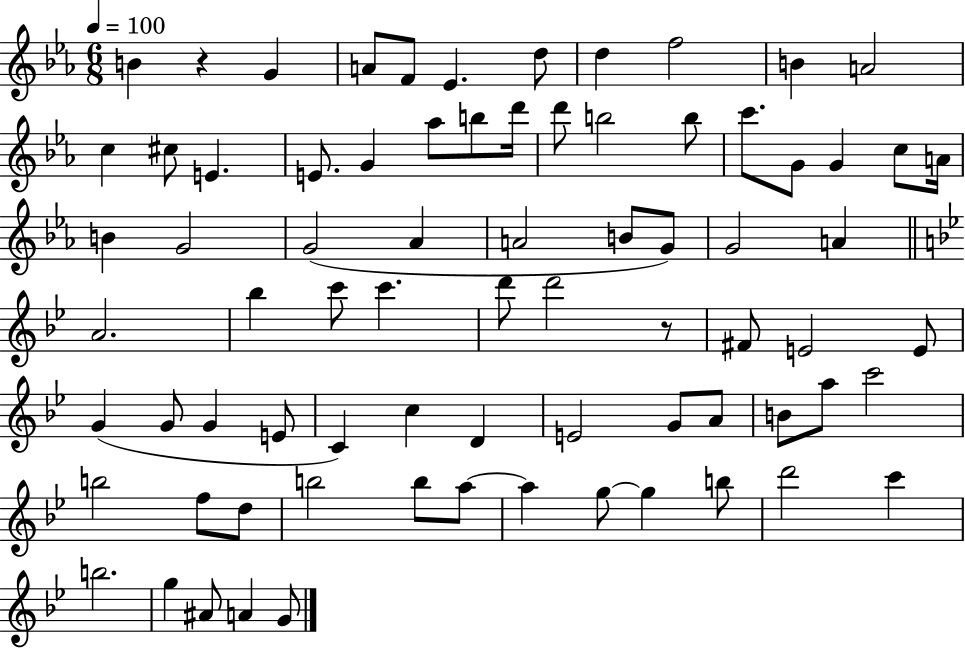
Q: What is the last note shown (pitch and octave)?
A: G4